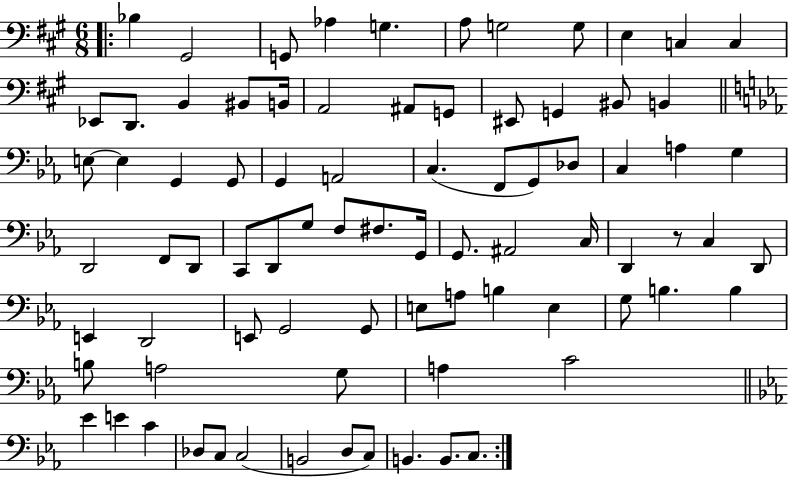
Bb3/q G#2/h G2/e Ab3/q G3/q. A3/e G3/h G3/e E3/q C3/q C3/q Eb2/e D2/e. B2/q B#2/e B2/s A2/h A#2/e G2/e E#2/e G2/q B#2/e B2/q E3/e E3/q G2/q G2/e G2/q A2/h C3/q. F2/e G2/e Db3/e C3/q A3/q G3/q D2/h F2/e D2/e C2/e D2/e G3/e F3/e F#3/e. G2/s G2/e. A#2/h C3/s D2/q R/e C3/q D2/e E2/q D2/h E2/e G2/h G2/e E3/e A3/e B3/q E3/q G3/e B3/q. B3/q B3/e A3/h G3/e A3/q C4/h Eb4/q E4/q C4/q Db3/e C3/e C3/h B2/h D3/e C3/e B2/q. B2/e. C3/e.